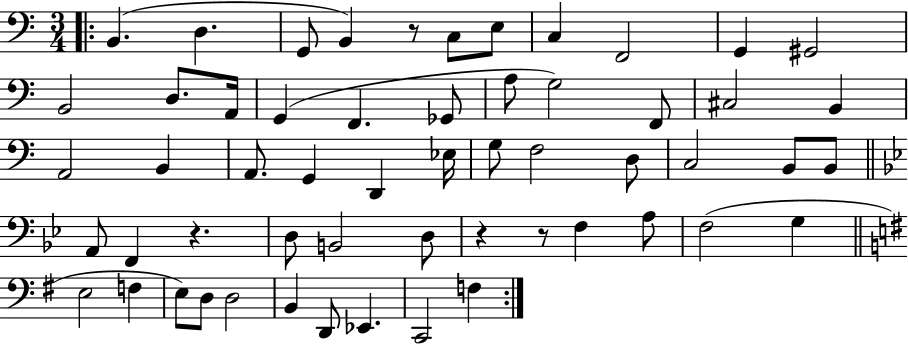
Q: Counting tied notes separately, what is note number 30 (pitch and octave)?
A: D3